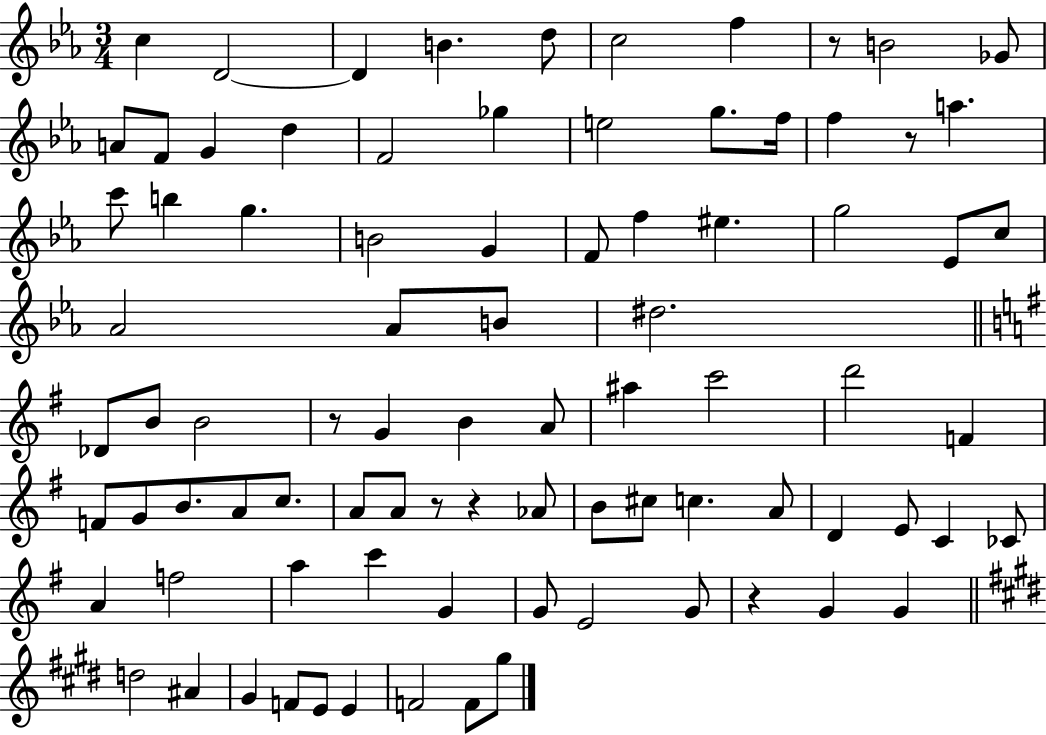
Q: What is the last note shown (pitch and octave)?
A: G#5